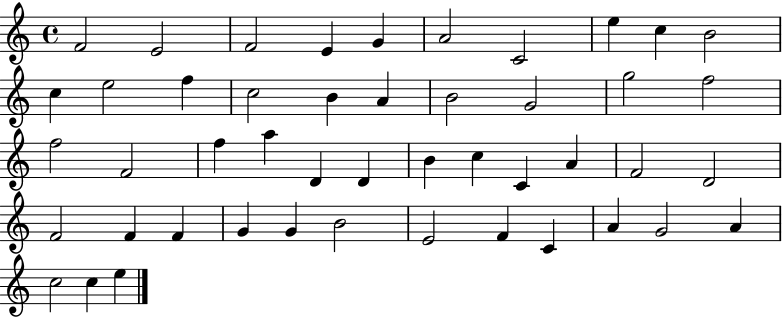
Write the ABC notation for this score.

X:1
T:
M:C
L:1/8
K:C
F4 E4 | F4 E2 G2 | A4 C4 | e2 c2 B4 |
c2 e4 f2 | c4 B2 A2 | B4 G4 | g4 f4 |
f4 F4 | f2 a2 D2 D2 | B2 c2 C2 A2 | F4 D4 |
F4 F2 F2 | G2 G2 B4 | E4 F2 C2 | A2 G4 A2 |
c4 c2 e2 |]